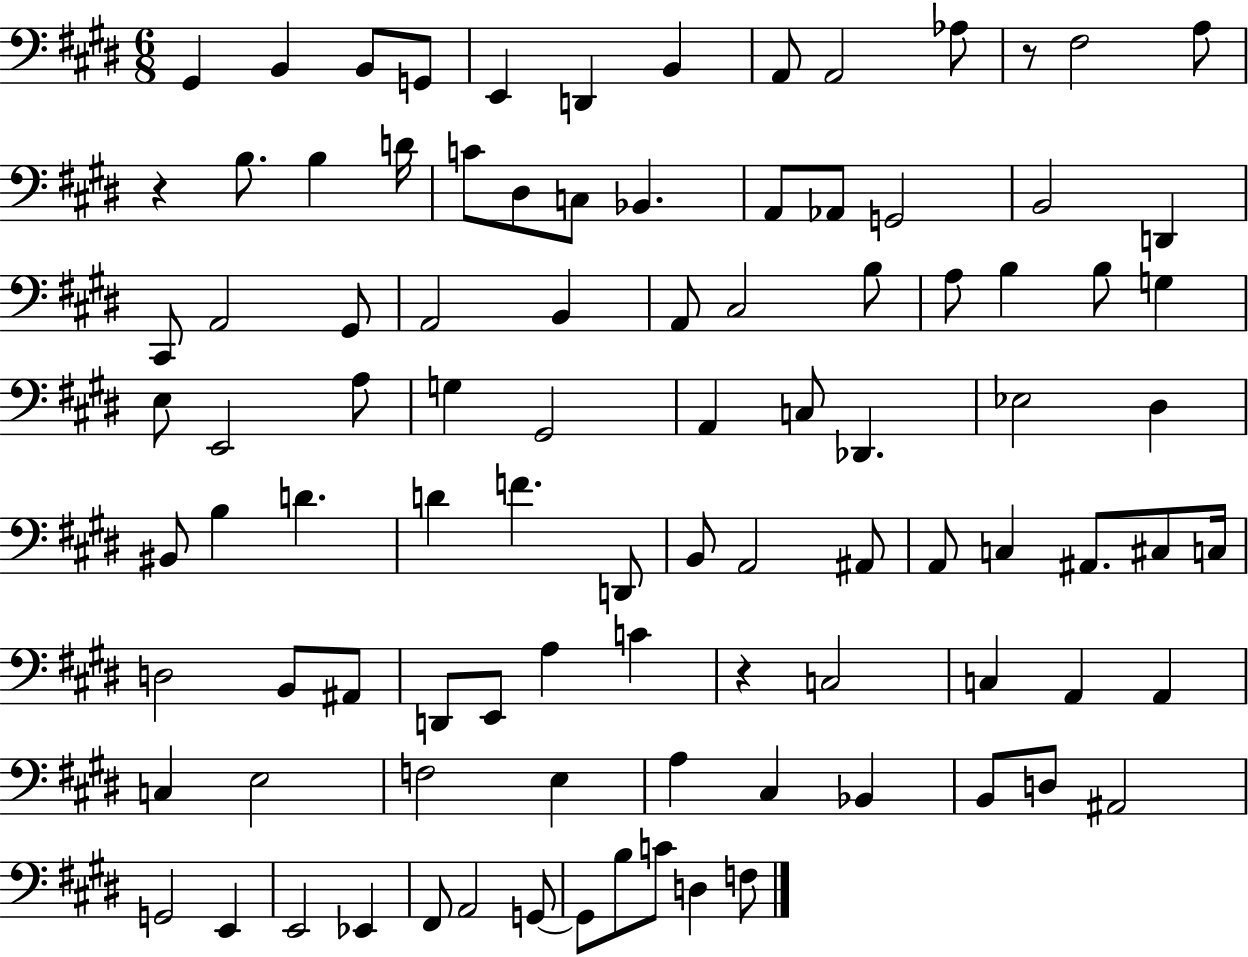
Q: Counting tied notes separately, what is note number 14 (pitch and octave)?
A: B3